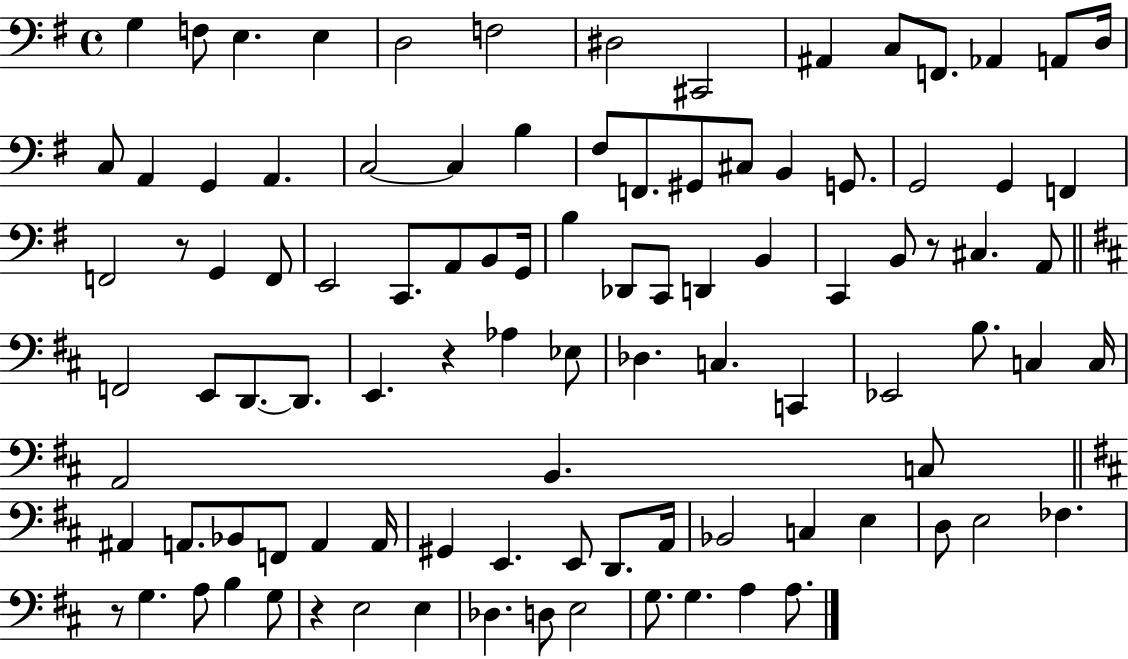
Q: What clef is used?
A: bass